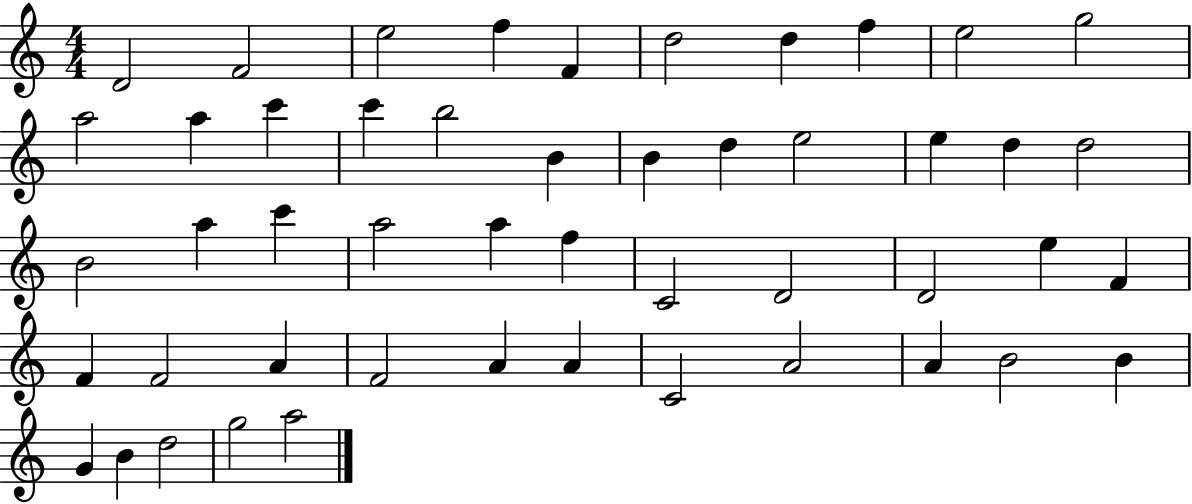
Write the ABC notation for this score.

X:1
T:
M:4/4
L:1/8
K:C
D4 F4 | e4 f2 F2 | d4 d2 f2 | e4 g4 |
a4 a2 c'2 | c'2 b4 B2 | B2 d2 e4 | e2 d2 d4 |
B4 a2 c'2 | a4 a2 f2 | C4 D4 | D4 e2 F2 |
F2 F4 A2 | F4 A2 A2 | C4 A4 | A2 B4 B2 |
G2 B2 d4 | g4 a4 |]